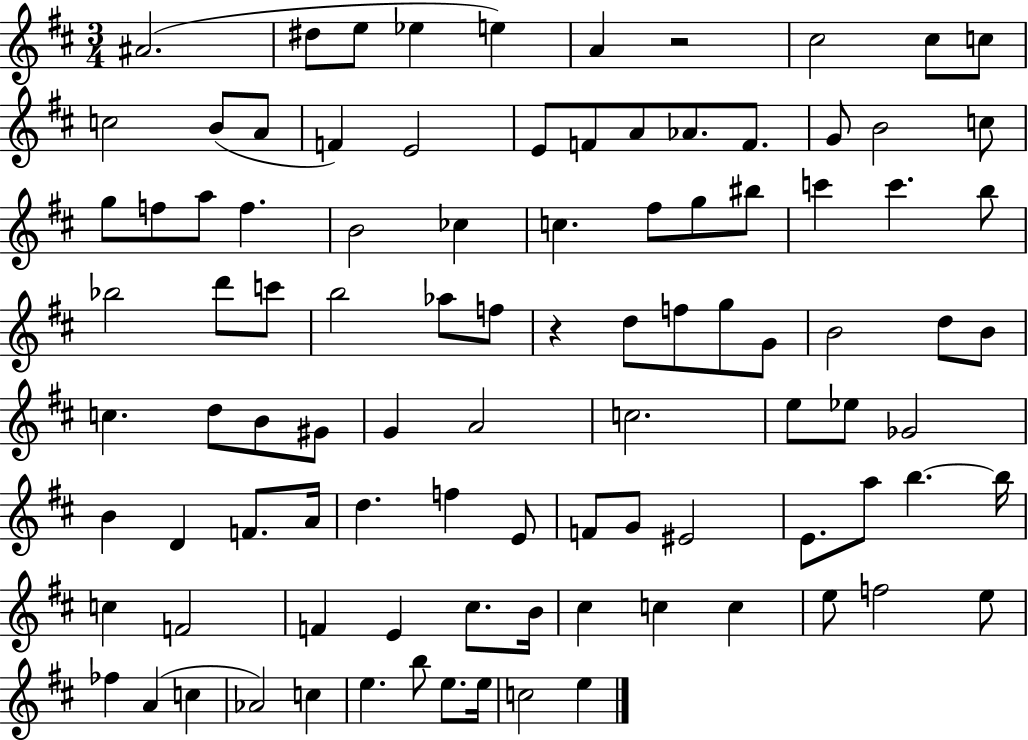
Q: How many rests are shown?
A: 2